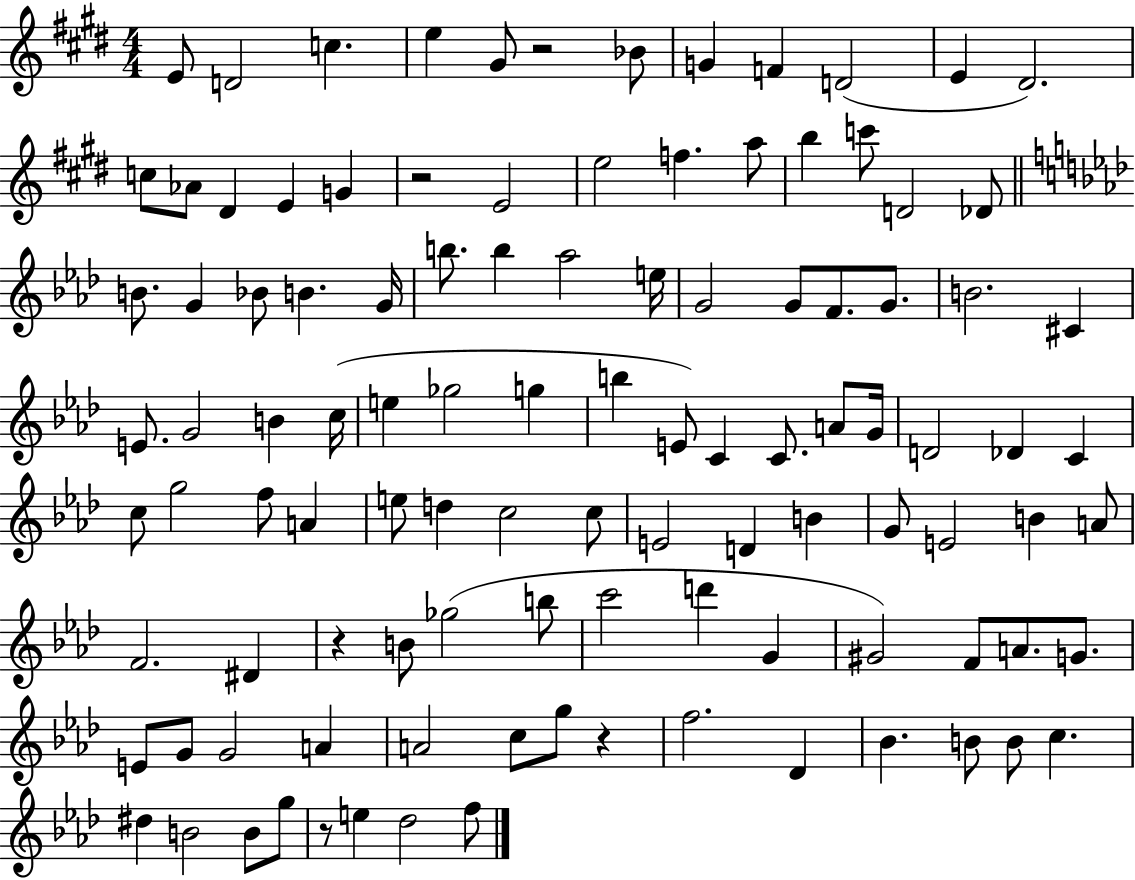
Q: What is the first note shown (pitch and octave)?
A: E4